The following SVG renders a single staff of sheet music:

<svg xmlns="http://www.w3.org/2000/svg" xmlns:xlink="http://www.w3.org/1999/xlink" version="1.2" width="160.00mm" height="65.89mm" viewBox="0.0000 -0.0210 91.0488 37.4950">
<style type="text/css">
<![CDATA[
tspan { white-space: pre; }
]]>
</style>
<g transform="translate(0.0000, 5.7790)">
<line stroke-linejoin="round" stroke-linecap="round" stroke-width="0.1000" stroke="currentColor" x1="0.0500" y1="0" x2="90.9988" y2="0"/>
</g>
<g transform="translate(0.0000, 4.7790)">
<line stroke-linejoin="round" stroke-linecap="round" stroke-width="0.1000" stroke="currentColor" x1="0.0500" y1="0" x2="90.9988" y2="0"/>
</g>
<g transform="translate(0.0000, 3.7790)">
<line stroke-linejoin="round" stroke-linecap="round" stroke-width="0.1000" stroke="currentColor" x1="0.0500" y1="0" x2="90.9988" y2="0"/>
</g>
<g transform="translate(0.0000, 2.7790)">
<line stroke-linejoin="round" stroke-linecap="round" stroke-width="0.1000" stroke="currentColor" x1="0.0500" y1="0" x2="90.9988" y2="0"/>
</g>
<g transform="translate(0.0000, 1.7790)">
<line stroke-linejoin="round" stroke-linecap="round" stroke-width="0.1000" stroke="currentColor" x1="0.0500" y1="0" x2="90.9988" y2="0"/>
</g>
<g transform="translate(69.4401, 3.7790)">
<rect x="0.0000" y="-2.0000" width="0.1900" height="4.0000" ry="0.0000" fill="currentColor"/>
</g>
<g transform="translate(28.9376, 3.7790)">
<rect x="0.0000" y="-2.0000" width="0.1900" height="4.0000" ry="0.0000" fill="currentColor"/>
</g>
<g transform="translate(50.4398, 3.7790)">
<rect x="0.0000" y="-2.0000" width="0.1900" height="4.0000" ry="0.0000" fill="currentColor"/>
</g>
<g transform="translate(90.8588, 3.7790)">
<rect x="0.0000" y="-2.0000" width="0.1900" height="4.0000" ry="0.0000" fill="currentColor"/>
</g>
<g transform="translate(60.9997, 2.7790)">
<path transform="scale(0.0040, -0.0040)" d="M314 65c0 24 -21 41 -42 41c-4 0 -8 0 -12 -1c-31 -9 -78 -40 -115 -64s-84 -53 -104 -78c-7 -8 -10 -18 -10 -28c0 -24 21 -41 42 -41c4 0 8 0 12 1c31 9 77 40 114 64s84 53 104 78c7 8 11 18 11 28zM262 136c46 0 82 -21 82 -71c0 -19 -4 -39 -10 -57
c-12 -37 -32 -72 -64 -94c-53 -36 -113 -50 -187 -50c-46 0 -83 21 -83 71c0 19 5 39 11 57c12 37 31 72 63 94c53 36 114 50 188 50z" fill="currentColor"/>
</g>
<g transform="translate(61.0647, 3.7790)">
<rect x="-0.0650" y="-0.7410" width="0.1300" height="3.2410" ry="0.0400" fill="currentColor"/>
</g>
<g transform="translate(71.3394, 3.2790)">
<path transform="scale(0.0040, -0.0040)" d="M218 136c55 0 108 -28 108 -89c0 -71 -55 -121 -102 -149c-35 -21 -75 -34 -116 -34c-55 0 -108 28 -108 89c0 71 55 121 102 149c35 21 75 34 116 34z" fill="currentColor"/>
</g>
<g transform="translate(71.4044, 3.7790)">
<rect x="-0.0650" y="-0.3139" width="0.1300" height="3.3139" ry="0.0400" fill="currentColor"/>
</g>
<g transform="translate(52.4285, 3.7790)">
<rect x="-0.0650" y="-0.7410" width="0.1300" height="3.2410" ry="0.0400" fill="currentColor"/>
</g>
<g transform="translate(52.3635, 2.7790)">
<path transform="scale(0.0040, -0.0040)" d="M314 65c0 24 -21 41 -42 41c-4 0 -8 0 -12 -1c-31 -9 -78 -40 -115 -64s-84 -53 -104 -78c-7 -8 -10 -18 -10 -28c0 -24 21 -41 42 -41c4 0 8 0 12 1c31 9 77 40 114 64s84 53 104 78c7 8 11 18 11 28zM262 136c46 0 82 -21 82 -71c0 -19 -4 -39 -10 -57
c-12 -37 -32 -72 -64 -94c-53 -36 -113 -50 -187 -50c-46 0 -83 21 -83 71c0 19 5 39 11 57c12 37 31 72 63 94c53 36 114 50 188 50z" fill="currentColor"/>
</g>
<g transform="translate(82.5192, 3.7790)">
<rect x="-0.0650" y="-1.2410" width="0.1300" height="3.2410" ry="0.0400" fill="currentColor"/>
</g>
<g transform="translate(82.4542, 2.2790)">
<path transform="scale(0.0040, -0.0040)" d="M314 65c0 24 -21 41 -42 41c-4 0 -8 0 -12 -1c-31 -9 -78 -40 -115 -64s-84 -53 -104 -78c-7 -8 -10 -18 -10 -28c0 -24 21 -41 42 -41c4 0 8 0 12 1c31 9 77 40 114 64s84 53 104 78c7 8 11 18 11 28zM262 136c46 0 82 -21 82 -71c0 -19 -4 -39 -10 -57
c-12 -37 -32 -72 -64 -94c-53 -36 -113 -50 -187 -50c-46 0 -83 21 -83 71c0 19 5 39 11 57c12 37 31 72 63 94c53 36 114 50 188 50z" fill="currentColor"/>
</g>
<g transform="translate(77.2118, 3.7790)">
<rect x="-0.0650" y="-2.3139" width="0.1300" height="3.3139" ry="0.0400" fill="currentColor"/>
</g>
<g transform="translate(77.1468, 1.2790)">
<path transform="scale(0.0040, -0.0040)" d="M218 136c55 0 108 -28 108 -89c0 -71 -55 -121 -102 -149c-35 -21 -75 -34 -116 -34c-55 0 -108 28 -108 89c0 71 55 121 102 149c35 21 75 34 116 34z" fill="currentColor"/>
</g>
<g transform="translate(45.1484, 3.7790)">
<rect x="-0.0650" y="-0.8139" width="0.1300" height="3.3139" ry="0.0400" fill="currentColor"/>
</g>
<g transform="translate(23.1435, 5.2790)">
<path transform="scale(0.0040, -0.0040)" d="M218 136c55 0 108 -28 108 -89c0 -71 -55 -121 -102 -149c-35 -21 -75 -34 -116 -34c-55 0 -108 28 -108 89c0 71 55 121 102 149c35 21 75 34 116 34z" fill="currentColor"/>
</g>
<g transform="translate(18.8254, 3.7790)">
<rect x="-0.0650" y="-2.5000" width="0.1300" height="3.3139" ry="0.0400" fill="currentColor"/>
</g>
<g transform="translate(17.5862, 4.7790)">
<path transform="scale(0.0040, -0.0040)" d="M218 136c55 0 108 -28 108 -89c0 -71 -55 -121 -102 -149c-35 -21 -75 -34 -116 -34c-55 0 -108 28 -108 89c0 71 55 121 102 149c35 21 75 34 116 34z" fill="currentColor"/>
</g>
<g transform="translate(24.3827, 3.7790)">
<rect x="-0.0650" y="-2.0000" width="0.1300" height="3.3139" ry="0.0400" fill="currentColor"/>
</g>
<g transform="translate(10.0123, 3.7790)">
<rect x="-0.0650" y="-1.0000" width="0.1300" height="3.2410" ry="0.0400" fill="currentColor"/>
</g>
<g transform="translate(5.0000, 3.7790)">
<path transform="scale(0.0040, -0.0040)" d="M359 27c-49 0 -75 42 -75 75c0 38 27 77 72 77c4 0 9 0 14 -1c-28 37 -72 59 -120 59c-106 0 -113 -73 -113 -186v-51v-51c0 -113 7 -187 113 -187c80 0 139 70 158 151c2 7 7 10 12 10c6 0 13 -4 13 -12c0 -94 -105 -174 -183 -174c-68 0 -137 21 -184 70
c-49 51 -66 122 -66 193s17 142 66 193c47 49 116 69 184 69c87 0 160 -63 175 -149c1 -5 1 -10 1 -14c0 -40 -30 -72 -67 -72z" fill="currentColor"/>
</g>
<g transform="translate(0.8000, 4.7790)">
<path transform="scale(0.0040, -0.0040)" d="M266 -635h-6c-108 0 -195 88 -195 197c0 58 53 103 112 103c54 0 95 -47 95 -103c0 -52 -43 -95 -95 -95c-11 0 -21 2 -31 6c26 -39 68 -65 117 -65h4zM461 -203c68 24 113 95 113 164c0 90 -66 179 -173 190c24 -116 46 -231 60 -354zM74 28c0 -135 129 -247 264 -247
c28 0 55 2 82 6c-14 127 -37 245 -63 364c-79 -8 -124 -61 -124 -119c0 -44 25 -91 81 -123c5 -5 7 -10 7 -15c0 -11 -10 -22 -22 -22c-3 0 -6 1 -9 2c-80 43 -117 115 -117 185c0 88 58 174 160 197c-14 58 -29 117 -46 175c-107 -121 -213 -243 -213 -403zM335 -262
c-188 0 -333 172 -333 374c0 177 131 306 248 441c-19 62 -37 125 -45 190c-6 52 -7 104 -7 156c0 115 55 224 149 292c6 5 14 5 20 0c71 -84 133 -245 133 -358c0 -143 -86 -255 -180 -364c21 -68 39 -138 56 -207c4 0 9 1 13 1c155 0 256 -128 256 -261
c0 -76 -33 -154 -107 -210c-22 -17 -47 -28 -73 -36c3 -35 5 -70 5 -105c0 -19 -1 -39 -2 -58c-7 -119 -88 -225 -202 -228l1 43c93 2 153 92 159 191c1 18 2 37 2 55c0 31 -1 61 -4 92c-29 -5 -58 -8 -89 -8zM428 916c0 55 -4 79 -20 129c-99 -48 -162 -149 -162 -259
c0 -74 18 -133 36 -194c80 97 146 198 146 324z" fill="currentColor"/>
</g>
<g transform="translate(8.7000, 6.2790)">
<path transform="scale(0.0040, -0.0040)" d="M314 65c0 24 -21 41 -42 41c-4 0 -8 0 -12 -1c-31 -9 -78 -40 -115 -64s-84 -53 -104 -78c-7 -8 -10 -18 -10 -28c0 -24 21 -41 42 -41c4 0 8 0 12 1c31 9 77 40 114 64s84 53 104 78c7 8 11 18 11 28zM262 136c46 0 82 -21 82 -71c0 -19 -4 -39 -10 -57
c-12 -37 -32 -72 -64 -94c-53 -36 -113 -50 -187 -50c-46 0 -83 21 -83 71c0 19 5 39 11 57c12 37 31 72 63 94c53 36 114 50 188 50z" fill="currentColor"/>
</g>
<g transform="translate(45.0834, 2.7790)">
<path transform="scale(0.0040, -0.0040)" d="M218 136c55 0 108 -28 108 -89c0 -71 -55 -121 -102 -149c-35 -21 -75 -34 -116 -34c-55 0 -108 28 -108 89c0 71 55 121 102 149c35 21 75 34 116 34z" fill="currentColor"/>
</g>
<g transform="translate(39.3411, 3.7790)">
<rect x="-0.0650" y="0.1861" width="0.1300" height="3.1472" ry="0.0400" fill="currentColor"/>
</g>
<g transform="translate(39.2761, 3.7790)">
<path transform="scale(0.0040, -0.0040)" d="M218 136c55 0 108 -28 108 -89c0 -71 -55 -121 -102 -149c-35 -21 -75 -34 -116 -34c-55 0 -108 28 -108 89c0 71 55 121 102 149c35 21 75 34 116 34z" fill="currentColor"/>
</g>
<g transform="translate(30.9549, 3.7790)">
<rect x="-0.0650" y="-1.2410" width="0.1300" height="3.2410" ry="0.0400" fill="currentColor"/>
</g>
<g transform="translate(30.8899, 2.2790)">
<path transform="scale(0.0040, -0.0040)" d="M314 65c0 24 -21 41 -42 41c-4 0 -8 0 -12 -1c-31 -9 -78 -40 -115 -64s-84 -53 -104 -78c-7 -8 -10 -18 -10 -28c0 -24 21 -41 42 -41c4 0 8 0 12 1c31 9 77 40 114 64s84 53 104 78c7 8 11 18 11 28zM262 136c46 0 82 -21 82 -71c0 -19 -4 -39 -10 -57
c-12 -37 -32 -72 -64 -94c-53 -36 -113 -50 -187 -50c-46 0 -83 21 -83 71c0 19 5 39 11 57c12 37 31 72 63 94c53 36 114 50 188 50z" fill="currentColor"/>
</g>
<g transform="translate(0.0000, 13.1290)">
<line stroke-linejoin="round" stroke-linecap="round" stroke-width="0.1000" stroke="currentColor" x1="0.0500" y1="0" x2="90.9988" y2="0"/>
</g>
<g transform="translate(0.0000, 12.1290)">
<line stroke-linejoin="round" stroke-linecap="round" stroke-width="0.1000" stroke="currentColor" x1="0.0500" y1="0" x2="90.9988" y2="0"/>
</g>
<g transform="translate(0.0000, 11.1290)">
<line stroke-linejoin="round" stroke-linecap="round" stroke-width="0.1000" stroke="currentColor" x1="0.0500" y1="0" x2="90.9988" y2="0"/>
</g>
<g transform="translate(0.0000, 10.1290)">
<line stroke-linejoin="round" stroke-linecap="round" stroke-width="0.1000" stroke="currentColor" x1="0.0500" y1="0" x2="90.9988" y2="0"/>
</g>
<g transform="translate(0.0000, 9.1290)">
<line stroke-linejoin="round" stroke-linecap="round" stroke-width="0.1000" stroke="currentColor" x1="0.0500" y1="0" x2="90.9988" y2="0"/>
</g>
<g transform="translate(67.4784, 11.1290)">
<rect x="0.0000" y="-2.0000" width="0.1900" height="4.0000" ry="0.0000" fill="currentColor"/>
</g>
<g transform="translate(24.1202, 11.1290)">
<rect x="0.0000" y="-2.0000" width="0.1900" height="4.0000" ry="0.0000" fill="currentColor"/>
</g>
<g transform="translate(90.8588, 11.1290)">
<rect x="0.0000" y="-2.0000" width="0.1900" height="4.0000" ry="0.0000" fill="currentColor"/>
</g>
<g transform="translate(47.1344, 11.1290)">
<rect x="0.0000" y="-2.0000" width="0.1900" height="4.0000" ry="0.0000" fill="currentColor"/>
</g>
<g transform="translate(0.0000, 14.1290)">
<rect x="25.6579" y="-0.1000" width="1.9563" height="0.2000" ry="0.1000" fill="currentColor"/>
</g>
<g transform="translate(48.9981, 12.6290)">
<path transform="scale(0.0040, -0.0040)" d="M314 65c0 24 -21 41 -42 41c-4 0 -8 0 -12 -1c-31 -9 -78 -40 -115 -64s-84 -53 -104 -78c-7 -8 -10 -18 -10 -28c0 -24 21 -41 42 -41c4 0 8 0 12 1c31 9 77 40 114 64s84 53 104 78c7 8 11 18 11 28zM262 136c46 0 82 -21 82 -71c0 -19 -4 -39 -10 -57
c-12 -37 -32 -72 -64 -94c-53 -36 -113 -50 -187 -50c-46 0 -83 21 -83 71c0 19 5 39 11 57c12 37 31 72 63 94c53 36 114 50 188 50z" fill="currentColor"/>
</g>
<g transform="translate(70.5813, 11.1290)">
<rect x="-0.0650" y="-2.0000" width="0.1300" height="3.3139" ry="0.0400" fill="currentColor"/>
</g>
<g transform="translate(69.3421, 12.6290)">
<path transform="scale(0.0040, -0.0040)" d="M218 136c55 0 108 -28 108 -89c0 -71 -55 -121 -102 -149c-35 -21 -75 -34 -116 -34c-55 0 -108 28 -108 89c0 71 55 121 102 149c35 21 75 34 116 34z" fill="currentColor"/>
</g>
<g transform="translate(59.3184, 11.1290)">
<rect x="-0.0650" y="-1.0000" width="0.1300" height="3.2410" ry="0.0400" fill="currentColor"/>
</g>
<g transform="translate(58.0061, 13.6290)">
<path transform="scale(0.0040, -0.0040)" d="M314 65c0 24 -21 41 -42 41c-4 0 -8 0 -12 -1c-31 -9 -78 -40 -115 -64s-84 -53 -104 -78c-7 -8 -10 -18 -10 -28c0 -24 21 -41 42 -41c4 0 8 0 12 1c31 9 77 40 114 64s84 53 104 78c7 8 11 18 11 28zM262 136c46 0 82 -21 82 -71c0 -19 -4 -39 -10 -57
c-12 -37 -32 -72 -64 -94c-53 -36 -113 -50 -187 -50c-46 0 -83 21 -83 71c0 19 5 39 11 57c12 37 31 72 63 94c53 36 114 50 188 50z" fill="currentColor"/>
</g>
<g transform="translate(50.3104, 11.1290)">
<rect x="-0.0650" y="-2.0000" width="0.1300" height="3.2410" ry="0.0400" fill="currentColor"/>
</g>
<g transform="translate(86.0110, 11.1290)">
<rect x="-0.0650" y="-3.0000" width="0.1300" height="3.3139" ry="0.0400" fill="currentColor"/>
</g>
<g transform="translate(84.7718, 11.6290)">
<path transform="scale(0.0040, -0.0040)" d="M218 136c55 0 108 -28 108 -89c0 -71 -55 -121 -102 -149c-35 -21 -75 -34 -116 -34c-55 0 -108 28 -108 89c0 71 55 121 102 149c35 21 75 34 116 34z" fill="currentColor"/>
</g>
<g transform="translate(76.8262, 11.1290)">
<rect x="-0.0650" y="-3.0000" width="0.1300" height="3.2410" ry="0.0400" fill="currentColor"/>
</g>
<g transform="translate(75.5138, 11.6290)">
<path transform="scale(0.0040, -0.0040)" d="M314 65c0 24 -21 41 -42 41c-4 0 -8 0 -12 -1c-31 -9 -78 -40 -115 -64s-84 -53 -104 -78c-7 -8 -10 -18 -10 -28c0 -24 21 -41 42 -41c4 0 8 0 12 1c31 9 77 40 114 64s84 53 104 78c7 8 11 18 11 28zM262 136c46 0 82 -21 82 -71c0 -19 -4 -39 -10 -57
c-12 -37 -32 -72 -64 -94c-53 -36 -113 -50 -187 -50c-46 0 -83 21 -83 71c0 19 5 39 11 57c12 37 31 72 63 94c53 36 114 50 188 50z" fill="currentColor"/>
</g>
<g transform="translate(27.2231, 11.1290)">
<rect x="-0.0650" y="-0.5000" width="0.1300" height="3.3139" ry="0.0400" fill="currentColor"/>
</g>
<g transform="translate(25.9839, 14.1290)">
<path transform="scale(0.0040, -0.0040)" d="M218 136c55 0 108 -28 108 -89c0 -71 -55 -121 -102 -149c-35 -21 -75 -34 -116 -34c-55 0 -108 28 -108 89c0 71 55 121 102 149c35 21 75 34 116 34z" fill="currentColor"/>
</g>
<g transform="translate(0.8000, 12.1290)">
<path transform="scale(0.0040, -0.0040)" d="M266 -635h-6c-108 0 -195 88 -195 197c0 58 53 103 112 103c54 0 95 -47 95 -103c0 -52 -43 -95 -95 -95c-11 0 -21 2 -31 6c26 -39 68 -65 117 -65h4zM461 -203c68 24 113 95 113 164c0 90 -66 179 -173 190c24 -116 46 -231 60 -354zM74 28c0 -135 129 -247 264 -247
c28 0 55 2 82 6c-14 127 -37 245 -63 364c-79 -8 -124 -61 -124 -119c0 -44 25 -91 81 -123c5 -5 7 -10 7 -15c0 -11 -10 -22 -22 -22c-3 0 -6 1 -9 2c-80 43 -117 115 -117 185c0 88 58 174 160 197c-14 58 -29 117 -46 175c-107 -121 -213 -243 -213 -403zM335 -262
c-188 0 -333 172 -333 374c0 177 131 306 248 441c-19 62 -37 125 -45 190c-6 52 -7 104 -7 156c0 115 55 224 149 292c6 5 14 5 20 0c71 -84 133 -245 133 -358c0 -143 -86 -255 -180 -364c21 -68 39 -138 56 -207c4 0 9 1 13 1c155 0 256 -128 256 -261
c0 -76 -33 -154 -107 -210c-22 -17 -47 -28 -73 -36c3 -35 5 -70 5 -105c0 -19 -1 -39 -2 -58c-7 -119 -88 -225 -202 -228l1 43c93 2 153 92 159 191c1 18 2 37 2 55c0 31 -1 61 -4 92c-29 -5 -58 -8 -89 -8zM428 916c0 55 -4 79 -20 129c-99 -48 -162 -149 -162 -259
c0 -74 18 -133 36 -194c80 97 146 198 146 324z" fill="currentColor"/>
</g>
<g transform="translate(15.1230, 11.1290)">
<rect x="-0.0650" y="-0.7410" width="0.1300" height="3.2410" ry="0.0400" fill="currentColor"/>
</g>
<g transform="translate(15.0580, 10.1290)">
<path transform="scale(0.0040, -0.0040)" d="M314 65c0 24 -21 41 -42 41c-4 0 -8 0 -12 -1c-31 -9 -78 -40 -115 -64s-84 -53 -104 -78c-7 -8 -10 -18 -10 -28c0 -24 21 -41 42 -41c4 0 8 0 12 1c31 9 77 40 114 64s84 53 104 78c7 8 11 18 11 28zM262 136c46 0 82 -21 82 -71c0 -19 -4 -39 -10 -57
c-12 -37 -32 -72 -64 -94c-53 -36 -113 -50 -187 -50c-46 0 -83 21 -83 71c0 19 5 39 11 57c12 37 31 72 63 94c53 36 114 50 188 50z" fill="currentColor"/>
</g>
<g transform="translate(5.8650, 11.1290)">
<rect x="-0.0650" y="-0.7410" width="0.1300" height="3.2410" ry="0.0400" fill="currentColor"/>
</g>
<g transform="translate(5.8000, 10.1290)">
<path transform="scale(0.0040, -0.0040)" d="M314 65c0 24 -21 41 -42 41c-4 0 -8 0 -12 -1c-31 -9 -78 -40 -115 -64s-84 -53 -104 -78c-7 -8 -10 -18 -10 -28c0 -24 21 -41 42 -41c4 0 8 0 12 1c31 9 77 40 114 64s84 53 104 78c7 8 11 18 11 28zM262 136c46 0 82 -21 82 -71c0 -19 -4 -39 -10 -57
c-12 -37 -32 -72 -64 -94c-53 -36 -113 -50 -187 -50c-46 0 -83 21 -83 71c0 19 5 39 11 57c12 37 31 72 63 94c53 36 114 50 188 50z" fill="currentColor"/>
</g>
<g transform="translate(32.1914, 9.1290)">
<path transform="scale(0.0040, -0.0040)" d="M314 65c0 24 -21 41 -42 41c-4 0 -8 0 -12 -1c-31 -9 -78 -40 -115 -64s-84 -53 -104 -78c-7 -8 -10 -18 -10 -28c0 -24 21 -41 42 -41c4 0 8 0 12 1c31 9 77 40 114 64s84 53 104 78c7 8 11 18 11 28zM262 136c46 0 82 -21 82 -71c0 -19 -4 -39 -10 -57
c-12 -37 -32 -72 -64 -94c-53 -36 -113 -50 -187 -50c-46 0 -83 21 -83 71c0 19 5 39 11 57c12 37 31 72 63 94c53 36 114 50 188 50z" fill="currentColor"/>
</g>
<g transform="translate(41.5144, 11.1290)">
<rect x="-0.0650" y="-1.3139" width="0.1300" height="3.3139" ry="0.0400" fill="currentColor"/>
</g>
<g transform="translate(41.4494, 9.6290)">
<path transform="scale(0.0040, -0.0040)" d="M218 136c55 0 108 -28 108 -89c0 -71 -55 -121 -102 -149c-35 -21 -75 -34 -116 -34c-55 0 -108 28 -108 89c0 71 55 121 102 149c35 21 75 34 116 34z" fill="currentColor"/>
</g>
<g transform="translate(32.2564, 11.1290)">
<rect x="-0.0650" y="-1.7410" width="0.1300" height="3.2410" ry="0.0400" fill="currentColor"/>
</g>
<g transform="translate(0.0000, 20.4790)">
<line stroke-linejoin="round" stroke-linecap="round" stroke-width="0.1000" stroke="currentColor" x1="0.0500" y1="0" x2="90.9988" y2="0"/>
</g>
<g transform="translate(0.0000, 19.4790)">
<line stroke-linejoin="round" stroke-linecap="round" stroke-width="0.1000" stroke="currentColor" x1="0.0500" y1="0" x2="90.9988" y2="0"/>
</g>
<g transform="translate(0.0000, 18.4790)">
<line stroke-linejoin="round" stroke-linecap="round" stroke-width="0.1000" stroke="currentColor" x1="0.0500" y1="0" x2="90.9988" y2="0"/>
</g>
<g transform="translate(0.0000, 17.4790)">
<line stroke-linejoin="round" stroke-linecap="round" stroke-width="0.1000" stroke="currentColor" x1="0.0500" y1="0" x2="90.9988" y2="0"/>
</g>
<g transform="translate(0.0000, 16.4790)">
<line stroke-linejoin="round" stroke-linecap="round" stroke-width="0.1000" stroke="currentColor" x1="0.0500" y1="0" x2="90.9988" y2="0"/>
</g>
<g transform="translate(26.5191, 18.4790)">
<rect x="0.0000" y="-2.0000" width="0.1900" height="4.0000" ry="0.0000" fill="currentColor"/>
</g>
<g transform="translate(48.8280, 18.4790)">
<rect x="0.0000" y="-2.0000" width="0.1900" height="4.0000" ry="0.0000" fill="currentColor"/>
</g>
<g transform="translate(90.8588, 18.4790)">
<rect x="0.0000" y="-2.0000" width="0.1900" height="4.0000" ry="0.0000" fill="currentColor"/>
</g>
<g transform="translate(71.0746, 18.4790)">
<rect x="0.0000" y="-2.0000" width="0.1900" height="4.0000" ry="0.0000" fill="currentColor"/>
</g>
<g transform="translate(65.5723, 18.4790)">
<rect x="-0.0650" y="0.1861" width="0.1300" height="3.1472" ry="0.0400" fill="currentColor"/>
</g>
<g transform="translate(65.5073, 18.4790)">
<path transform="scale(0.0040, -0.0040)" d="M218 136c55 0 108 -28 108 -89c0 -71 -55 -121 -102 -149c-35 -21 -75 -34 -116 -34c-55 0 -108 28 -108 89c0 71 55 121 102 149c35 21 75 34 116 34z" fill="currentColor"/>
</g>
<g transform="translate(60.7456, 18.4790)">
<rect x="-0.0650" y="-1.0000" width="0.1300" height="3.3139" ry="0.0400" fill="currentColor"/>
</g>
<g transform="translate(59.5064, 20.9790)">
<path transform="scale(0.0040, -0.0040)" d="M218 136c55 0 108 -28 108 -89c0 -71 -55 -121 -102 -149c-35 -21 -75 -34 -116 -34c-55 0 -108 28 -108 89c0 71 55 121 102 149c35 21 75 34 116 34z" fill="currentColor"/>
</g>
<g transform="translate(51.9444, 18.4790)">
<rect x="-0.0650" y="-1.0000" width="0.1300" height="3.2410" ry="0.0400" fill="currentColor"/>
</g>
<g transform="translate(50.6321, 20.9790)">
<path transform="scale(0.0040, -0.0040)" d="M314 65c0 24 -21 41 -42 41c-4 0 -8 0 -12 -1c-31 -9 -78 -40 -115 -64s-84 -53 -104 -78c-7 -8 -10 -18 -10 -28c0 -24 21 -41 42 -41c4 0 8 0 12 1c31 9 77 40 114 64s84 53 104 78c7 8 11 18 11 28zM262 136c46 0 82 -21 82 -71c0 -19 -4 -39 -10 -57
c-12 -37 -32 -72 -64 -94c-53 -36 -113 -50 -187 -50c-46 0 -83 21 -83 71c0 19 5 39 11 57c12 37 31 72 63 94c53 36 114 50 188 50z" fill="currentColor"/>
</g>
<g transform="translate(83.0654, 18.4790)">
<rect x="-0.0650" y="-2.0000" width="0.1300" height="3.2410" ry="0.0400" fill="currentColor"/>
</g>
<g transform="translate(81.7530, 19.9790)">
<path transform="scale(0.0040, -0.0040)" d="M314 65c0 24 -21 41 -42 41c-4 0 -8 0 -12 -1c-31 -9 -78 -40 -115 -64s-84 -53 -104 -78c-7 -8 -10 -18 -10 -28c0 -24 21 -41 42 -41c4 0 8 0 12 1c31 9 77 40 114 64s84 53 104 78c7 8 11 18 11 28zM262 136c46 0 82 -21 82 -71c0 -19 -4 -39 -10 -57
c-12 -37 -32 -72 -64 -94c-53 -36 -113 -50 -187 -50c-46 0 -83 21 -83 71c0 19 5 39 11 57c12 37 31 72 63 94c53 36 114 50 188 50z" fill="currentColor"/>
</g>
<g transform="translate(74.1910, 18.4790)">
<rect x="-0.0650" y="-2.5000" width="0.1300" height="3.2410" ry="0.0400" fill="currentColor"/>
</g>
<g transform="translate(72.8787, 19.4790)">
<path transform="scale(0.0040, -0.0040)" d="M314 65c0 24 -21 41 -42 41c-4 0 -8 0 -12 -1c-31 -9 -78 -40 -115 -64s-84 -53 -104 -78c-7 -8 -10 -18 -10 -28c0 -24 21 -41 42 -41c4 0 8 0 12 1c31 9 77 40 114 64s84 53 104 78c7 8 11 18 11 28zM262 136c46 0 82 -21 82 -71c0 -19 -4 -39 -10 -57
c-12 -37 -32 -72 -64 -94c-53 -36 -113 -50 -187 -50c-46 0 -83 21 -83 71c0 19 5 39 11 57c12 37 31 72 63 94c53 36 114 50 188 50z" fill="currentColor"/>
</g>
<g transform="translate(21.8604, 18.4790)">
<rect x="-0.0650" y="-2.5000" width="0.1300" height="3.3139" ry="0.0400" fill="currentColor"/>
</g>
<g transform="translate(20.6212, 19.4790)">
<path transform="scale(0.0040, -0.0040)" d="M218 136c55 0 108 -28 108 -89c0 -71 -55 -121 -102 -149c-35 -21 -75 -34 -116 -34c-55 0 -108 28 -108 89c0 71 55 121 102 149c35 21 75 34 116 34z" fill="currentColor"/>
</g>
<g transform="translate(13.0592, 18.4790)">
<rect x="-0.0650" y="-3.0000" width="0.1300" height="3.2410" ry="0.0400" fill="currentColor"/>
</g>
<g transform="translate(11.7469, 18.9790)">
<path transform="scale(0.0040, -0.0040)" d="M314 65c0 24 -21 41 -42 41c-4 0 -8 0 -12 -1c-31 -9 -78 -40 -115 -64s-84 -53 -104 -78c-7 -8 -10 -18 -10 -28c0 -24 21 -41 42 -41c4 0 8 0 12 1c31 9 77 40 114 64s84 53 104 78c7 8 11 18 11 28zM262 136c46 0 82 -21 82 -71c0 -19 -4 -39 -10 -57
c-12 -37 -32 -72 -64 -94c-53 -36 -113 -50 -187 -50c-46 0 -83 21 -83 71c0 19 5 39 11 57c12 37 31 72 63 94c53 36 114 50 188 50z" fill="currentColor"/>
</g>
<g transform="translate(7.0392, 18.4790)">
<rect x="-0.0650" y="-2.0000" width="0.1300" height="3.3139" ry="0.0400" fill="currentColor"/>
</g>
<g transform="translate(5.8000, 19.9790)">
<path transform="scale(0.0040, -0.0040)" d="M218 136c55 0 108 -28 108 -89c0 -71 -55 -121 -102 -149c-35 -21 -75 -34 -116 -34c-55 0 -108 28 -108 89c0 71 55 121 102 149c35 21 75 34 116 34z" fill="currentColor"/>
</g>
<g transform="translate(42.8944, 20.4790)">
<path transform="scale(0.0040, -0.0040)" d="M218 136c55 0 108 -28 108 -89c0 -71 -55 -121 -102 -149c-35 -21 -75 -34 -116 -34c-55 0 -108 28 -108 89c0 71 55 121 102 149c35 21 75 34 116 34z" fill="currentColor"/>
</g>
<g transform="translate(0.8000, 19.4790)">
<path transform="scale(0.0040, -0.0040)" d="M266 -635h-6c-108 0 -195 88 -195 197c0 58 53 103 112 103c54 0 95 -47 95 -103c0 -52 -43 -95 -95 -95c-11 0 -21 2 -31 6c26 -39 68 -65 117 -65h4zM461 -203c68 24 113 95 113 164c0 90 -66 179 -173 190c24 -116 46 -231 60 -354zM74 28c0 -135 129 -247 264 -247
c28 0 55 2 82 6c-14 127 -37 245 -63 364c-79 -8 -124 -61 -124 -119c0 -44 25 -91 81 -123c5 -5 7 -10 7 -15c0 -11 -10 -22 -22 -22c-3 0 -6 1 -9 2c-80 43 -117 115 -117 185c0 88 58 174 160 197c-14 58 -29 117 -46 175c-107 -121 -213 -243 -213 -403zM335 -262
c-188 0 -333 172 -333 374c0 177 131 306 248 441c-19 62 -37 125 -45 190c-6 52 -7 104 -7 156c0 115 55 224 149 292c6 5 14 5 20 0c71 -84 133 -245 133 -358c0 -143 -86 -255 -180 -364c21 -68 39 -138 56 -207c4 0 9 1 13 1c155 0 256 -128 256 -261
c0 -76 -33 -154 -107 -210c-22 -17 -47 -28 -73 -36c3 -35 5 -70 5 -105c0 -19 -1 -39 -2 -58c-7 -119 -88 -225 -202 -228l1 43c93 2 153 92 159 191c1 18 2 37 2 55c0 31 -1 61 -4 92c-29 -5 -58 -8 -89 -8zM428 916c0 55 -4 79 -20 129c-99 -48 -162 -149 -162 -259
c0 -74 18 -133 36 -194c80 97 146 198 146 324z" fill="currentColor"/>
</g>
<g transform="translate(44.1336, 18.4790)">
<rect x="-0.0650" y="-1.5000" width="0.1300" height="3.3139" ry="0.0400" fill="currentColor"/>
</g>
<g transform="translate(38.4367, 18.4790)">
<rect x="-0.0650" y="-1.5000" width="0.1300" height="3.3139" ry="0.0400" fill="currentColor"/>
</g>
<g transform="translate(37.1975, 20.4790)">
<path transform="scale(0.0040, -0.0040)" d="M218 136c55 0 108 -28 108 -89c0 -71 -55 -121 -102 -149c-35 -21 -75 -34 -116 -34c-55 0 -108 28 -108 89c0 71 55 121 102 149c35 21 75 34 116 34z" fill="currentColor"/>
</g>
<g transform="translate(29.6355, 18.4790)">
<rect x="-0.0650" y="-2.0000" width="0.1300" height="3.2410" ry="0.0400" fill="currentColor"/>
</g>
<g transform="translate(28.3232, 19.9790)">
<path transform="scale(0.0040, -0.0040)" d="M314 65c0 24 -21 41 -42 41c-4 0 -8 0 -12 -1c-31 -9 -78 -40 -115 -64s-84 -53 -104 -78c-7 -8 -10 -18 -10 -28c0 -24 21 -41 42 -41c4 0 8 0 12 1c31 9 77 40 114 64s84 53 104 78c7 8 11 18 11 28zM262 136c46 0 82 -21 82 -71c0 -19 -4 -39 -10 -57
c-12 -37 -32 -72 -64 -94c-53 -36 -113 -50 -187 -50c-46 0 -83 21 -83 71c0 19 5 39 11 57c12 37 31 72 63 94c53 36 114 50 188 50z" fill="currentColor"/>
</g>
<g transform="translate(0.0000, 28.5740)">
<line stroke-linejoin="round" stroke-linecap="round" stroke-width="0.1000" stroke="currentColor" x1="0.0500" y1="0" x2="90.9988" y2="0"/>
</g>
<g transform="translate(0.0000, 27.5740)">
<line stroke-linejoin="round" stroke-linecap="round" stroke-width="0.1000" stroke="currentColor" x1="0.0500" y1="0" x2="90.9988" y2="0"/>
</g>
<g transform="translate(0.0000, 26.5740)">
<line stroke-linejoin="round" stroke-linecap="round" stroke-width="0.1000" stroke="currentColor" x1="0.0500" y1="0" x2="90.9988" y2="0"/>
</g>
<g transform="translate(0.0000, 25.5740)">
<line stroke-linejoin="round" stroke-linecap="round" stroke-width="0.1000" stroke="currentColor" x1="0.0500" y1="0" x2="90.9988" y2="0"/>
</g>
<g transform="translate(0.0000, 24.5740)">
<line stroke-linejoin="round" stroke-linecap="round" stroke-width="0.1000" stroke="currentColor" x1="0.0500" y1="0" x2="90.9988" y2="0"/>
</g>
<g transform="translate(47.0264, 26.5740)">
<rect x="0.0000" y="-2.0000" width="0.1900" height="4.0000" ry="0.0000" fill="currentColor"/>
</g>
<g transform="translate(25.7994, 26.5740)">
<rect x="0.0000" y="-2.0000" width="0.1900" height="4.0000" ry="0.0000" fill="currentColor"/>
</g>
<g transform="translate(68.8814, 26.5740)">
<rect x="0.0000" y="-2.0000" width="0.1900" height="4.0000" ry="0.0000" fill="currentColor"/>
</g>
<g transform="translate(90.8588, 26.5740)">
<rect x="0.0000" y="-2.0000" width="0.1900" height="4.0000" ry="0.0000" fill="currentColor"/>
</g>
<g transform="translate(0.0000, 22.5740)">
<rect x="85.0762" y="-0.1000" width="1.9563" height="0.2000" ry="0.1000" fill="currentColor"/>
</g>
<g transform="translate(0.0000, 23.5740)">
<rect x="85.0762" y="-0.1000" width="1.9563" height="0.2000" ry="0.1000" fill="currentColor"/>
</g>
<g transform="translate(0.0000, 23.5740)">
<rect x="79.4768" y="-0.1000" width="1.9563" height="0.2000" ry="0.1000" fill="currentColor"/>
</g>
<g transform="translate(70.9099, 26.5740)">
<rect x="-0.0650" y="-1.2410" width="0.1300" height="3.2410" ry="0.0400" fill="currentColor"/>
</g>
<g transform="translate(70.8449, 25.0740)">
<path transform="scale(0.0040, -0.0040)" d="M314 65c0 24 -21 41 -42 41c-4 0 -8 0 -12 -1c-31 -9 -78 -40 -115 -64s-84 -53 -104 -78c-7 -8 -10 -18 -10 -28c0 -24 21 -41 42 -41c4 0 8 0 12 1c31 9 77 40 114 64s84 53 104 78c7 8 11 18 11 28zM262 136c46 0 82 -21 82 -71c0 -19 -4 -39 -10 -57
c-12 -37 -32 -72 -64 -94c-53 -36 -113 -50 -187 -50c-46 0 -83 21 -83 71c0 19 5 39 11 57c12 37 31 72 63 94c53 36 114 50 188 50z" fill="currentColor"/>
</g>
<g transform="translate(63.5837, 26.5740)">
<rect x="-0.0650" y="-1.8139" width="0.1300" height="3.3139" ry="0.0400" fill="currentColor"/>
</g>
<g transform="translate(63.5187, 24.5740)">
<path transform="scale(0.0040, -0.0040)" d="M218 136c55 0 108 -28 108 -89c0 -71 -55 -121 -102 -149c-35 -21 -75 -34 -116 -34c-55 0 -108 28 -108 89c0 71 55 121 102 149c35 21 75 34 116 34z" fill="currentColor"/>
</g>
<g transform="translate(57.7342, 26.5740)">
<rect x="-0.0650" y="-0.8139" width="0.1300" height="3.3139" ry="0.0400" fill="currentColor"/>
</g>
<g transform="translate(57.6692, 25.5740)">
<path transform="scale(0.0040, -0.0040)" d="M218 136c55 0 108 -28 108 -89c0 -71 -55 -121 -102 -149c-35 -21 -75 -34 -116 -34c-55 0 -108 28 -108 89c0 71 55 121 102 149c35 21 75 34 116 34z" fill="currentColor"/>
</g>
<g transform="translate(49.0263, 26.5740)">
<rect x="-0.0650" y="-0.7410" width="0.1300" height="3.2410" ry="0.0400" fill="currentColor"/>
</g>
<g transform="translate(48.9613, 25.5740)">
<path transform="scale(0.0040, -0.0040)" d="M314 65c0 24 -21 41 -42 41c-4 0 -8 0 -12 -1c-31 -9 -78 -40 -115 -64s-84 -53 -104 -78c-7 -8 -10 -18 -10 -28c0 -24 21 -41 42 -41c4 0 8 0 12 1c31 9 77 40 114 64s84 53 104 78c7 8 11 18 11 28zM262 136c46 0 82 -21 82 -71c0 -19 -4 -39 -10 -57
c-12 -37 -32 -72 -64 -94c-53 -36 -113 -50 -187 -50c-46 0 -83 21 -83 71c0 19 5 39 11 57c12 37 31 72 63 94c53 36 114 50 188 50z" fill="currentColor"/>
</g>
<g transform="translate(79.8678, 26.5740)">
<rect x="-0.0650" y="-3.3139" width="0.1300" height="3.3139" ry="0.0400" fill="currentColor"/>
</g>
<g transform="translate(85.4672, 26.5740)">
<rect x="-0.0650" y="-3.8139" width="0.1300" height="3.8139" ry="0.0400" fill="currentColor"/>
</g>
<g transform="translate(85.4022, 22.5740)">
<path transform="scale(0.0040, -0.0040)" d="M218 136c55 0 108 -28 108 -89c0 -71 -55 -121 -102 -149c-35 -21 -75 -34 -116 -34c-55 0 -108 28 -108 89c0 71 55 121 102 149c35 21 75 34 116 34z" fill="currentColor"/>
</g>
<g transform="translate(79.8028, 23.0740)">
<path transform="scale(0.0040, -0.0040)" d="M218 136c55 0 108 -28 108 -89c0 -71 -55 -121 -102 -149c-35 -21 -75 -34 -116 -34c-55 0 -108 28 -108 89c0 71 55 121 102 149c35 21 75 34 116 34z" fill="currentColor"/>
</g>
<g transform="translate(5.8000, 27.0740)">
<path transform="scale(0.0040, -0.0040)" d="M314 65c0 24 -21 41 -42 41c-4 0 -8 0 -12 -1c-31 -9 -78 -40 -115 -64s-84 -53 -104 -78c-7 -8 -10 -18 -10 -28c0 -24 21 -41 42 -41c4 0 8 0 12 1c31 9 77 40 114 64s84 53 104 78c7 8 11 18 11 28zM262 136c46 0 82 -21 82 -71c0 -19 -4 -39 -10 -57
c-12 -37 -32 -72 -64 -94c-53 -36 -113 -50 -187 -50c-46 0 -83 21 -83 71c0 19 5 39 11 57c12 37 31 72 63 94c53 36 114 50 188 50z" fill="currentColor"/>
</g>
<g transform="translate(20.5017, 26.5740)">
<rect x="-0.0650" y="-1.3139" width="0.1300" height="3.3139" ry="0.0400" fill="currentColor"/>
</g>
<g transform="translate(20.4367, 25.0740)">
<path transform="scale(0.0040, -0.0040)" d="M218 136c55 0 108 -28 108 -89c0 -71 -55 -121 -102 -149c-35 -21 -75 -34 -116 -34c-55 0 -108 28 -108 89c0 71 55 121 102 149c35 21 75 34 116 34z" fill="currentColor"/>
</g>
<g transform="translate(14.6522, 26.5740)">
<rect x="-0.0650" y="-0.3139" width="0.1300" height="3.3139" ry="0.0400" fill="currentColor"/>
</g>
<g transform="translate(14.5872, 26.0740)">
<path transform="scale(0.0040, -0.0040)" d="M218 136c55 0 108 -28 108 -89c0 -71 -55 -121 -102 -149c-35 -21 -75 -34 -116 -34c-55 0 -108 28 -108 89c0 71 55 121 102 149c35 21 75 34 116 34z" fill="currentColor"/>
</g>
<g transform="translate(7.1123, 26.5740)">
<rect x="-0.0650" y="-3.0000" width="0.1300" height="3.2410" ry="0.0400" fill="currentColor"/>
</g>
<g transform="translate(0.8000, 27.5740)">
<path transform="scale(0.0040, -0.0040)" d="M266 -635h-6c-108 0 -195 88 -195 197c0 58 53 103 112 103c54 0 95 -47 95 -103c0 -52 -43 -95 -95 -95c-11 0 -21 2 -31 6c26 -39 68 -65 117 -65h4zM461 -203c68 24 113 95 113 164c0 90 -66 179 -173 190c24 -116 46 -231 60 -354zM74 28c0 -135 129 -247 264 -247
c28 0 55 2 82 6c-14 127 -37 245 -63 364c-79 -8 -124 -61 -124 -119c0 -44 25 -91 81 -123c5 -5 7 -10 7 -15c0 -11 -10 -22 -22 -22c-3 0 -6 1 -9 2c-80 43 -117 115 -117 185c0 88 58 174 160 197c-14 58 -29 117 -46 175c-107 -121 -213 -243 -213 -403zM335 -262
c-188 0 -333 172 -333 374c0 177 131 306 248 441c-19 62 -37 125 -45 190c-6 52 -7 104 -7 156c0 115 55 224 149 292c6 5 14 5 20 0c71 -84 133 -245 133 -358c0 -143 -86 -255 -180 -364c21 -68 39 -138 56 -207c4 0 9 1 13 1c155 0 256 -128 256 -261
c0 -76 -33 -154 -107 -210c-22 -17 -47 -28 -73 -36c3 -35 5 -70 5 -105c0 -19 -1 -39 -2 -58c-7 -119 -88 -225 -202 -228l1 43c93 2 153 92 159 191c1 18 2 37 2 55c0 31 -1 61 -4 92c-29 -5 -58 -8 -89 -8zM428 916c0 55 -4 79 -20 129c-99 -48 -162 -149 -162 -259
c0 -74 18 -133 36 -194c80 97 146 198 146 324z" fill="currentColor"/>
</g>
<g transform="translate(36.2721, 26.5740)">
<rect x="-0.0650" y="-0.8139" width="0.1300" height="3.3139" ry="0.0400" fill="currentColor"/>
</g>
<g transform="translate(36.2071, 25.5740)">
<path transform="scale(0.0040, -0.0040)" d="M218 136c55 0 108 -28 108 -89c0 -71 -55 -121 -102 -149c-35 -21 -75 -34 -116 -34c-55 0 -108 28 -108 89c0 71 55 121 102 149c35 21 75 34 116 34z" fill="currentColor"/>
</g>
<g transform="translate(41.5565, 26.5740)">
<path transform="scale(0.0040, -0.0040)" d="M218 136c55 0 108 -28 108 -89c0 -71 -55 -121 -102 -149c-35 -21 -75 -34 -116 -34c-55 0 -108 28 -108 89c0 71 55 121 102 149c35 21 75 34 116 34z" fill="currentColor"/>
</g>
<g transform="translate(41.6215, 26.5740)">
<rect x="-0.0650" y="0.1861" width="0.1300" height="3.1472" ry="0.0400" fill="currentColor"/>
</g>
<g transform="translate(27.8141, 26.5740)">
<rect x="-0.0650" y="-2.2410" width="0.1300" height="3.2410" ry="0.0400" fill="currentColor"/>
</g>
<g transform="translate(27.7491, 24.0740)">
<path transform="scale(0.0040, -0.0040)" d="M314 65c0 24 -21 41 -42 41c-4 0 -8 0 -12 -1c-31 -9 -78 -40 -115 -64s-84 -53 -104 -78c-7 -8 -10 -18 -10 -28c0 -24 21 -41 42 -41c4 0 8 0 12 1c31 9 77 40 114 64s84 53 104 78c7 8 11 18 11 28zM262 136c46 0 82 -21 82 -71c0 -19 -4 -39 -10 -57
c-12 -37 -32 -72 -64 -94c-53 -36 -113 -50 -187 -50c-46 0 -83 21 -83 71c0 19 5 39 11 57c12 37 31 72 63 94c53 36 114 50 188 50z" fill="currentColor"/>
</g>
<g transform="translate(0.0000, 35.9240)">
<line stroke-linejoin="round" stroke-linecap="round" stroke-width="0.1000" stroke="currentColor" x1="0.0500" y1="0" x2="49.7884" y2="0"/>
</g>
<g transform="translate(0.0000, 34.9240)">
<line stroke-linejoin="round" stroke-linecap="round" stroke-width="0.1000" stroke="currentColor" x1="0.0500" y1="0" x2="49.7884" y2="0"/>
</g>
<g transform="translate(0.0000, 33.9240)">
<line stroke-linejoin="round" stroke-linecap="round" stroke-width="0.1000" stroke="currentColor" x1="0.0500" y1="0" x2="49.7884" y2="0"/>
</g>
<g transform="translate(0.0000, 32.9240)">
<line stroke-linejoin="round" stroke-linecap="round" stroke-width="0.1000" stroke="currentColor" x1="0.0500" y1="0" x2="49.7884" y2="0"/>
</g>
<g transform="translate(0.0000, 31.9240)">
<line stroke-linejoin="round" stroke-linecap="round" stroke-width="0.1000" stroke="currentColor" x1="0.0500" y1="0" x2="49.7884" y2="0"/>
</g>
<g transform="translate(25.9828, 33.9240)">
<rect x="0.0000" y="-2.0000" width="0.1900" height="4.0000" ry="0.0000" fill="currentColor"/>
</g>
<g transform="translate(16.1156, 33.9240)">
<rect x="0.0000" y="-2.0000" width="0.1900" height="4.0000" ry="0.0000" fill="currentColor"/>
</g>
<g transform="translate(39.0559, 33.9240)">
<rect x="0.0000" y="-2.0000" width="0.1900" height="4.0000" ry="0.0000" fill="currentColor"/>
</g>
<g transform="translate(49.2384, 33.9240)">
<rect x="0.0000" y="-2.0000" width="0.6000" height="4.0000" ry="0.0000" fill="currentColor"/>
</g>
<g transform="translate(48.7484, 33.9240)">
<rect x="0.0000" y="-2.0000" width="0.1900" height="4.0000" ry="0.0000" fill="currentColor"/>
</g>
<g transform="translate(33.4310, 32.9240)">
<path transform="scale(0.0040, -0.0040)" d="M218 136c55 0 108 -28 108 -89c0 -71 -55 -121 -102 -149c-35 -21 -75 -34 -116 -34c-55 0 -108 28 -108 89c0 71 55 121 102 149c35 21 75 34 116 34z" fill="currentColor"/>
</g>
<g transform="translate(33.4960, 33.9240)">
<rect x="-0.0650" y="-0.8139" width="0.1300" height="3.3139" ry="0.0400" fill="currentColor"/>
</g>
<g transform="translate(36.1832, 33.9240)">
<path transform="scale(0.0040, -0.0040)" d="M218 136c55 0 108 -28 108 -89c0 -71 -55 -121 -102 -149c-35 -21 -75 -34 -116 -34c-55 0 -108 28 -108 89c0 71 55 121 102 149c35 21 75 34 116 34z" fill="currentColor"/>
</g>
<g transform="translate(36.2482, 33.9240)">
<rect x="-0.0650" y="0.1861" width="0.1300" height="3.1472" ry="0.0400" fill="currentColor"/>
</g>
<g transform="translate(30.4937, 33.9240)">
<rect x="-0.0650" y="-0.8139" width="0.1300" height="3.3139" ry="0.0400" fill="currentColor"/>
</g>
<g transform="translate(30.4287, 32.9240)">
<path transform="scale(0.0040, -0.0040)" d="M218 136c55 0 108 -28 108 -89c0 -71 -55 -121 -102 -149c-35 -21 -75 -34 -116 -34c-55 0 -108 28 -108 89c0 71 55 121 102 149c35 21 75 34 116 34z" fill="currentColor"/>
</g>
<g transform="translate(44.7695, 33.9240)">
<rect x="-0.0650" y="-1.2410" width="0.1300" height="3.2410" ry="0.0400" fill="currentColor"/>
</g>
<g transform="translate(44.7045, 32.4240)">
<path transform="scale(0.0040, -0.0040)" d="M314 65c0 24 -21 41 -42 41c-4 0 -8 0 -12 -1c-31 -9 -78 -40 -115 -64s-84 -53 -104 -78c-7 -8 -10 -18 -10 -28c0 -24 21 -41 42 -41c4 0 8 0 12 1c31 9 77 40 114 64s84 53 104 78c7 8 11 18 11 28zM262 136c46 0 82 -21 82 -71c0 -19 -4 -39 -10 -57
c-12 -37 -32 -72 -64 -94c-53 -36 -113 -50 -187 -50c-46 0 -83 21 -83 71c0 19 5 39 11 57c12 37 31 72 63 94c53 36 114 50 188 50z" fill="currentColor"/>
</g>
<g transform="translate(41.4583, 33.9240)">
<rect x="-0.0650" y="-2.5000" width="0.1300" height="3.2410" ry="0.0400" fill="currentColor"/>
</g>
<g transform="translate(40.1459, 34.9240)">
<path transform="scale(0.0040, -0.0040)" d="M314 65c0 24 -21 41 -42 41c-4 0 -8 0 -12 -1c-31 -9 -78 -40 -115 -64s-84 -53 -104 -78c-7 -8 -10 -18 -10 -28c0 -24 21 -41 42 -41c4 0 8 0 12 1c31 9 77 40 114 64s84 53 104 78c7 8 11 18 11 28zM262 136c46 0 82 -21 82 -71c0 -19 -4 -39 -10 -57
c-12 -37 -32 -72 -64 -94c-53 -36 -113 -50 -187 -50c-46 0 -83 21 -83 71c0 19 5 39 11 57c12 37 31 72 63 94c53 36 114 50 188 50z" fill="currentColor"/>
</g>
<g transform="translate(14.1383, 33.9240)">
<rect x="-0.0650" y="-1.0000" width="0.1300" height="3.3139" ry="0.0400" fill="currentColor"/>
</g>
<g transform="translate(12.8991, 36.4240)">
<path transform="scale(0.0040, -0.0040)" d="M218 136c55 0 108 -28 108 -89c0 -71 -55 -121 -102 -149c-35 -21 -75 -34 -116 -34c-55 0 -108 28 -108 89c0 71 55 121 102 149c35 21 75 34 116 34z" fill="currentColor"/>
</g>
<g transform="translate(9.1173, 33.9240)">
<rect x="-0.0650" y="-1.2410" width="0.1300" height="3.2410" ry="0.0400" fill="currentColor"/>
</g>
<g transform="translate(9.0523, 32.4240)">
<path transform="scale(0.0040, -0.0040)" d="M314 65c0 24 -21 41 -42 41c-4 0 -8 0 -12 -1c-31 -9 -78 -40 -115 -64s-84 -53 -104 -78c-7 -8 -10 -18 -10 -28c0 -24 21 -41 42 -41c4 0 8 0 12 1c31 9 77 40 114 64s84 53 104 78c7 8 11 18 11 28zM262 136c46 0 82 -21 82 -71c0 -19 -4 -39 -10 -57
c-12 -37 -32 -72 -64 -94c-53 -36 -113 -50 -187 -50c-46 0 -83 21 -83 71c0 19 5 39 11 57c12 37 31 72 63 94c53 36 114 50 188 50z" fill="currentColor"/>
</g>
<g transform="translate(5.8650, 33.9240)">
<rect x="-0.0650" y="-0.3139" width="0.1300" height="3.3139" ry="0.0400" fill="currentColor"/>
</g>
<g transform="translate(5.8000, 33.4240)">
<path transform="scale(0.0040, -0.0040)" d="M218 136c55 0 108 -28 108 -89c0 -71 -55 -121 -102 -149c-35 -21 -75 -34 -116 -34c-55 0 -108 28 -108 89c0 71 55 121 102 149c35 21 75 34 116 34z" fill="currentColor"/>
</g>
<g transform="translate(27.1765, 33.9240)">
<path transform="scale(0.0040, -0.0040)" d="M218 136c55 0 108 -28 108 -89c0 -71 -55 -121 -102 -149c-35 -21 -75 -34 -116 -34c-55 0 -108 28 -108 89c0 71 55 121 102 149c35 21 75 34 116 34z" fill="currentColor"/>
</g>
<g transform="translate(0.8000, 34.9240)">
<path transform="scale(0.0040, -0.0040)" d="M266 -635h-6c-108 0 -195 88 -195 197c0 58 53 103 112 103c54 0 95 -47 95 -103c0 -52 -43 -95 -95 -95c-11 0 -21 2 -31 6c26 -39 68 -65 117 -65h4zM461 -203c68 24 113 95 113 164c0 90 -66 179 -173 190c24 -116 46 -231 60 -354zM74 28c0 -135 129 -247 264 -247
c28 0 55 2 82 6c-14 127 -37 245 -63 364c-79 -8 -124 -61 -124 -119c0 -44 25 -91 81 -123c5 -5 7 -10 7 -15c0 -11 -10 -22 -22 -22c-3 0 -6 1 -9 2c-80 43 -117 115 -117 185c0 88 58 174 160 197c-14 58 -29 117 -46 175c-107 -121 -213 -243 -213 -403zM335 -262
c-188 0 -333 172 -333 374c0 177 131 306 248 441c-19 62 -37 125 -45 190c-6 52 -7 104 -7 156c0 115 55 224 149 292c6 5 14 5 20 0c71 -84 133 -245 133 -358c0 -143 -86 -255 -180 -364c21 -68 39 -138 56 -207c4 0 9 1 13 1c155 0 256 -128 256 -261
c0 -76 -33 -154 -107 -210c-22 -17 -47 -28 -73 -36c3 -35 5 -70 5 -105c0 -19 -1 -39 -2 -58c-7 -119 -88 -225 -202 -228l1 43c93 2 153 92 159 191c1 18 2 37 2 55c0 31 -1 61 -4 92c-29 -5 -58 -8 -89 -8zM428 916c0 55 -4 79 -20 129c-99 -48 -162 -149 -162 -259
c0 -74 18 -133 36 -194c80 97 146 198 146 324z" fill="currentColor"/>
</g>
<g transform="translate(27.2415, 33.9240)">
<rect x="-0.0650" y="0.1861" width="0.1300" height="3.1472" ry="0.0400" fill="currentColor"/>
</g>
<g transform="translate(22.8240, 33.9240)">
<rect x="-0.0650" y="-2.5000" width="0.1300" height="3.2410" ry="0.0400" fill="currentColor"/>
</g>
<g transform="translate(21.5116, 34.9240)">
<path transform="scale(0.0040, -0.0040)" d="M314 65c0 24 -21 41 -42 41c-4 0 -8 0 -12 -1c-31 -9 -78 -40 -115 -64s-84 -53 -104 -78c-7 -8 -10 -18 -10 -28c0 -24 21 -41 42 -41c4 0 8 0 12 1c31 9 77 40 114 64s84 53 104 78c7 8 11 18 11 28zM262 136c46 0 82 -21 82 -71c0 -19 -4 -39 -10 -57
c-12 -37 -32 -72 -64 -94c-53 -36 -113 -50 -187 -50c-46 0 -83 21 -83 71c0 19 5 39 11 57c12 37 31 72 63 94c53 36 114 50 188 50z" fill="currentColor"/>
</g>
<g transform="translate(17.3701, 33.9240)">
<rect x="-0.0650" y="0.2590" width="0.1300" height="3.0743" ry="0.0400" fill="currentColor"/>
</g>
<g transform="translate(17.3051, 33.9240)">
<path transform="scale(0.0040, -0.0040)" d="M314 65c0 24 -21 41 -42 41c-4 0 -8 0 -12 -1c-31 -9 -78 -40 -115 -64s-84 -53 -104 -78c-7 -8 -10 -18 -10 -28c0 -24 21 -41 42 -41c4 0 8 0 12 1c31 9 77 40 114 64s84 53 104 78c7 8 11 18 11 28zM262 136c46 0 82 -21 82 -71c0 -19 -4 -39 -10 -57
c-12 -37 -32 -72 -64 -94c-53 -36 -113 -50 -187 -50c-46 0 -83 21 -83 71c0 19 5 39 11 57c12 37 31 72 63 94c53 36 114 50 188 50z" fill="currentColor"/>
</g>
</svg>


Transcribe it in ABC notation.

X:1
T:
M:C
L:1/8
K:C
D4 G2 F2 | e4 B2 d2 | d4 d4 | c2 g2 e4 |
d4 d4 | C2 f4 e2 | F4 D4 | F2 A4 A2 |
F2 A4 G2 | F4 E2 E2 | D4 D2 B2 | G4 F4 |
A4 c2 e2 | g4 d2 B2 | d4 d2 f2 | e4 b2 c'2 |
c2 e4 D2 | B4 G4 | B2 d2 d2 B2 | G4 e4 |]